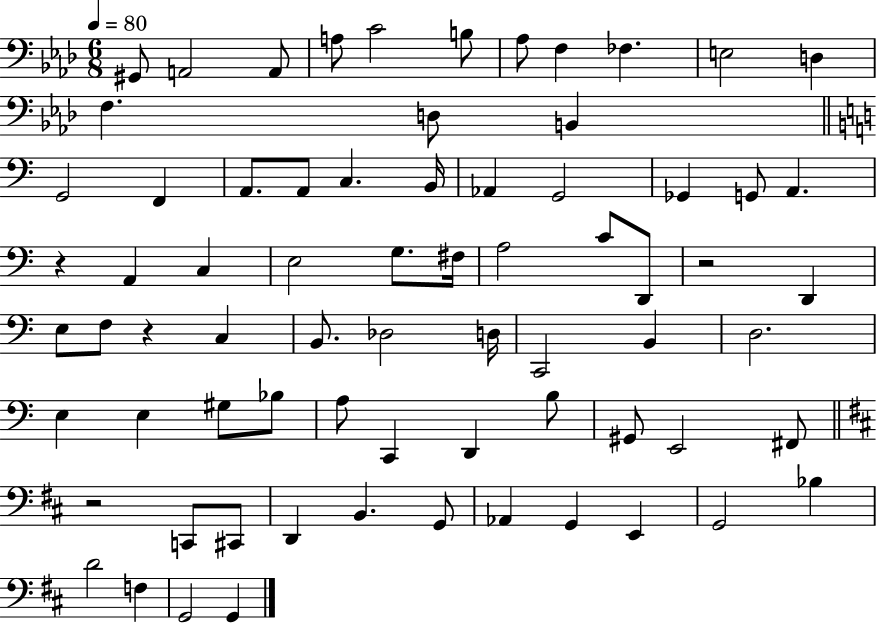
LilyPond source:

{
  \clef bass
  \numericTimeSignature
  \time 6/8
  \key aes \major
  \tempo 4 = 80
  gis,8 a,2 a,8 | a8 c'2 b8 | aes8 f4 fes4. | e2 d4 | \break f4. d8 b,4 | \bar "||" \break \key a \minor g,2 f,4 | a,8. a,8 c4. b,16 | aes,4 g,2 | ges,4 g,8 a,4. | \break r4 a,4 c4 | e2 g8. fis16 | a2 c'8 d,8 | r2 d,4 | \break e8 f8 r4 c4 | b,8. des2 d16 | c,2 b,4 | d2. | \break e4 e4 gis8 bes8 | a8 c,4 d,4 b8 | gis,8 e,2 fis,8 | \bar "||" \break \key b \minor r2 c,8 cis,8 | d,4 b,4. g,8 | aes,4 g,4 e,4 | g,2 bes4 | \break d'2 f4 | g,2 g,4 | \bar "|."
}